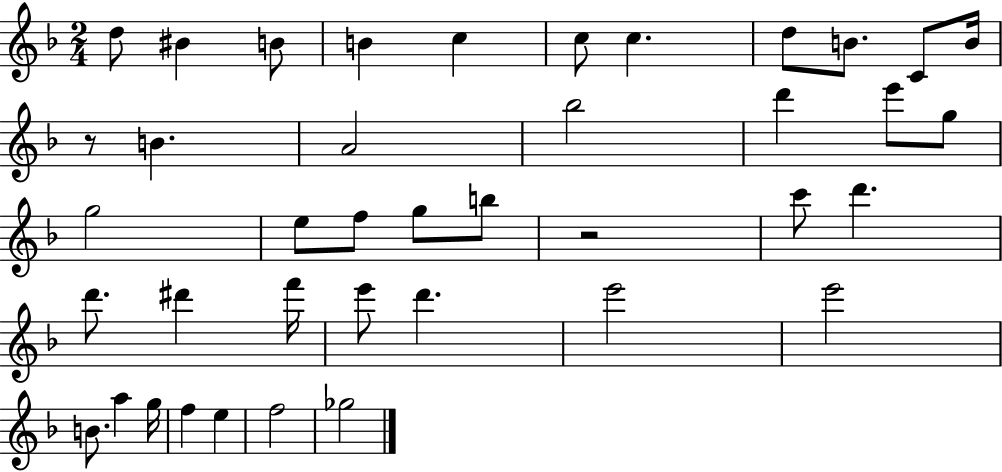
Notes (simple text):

D5/e B#4/q B4/e B4/q C5/q C5/e C5/q. D5/e B4/e. C4/e B4/s R/e B4/q. A4/h Bb5/h D6/q E6/e G5/e G5/h E5/e F5/e G5/e B5/e R/h C6/e D6/q. D6/e. D#6/q F6/s E6/e D6/q. E6/h E6/h B4/e. A5/q G5/s F5/q E5/q F5/h Gb5/h